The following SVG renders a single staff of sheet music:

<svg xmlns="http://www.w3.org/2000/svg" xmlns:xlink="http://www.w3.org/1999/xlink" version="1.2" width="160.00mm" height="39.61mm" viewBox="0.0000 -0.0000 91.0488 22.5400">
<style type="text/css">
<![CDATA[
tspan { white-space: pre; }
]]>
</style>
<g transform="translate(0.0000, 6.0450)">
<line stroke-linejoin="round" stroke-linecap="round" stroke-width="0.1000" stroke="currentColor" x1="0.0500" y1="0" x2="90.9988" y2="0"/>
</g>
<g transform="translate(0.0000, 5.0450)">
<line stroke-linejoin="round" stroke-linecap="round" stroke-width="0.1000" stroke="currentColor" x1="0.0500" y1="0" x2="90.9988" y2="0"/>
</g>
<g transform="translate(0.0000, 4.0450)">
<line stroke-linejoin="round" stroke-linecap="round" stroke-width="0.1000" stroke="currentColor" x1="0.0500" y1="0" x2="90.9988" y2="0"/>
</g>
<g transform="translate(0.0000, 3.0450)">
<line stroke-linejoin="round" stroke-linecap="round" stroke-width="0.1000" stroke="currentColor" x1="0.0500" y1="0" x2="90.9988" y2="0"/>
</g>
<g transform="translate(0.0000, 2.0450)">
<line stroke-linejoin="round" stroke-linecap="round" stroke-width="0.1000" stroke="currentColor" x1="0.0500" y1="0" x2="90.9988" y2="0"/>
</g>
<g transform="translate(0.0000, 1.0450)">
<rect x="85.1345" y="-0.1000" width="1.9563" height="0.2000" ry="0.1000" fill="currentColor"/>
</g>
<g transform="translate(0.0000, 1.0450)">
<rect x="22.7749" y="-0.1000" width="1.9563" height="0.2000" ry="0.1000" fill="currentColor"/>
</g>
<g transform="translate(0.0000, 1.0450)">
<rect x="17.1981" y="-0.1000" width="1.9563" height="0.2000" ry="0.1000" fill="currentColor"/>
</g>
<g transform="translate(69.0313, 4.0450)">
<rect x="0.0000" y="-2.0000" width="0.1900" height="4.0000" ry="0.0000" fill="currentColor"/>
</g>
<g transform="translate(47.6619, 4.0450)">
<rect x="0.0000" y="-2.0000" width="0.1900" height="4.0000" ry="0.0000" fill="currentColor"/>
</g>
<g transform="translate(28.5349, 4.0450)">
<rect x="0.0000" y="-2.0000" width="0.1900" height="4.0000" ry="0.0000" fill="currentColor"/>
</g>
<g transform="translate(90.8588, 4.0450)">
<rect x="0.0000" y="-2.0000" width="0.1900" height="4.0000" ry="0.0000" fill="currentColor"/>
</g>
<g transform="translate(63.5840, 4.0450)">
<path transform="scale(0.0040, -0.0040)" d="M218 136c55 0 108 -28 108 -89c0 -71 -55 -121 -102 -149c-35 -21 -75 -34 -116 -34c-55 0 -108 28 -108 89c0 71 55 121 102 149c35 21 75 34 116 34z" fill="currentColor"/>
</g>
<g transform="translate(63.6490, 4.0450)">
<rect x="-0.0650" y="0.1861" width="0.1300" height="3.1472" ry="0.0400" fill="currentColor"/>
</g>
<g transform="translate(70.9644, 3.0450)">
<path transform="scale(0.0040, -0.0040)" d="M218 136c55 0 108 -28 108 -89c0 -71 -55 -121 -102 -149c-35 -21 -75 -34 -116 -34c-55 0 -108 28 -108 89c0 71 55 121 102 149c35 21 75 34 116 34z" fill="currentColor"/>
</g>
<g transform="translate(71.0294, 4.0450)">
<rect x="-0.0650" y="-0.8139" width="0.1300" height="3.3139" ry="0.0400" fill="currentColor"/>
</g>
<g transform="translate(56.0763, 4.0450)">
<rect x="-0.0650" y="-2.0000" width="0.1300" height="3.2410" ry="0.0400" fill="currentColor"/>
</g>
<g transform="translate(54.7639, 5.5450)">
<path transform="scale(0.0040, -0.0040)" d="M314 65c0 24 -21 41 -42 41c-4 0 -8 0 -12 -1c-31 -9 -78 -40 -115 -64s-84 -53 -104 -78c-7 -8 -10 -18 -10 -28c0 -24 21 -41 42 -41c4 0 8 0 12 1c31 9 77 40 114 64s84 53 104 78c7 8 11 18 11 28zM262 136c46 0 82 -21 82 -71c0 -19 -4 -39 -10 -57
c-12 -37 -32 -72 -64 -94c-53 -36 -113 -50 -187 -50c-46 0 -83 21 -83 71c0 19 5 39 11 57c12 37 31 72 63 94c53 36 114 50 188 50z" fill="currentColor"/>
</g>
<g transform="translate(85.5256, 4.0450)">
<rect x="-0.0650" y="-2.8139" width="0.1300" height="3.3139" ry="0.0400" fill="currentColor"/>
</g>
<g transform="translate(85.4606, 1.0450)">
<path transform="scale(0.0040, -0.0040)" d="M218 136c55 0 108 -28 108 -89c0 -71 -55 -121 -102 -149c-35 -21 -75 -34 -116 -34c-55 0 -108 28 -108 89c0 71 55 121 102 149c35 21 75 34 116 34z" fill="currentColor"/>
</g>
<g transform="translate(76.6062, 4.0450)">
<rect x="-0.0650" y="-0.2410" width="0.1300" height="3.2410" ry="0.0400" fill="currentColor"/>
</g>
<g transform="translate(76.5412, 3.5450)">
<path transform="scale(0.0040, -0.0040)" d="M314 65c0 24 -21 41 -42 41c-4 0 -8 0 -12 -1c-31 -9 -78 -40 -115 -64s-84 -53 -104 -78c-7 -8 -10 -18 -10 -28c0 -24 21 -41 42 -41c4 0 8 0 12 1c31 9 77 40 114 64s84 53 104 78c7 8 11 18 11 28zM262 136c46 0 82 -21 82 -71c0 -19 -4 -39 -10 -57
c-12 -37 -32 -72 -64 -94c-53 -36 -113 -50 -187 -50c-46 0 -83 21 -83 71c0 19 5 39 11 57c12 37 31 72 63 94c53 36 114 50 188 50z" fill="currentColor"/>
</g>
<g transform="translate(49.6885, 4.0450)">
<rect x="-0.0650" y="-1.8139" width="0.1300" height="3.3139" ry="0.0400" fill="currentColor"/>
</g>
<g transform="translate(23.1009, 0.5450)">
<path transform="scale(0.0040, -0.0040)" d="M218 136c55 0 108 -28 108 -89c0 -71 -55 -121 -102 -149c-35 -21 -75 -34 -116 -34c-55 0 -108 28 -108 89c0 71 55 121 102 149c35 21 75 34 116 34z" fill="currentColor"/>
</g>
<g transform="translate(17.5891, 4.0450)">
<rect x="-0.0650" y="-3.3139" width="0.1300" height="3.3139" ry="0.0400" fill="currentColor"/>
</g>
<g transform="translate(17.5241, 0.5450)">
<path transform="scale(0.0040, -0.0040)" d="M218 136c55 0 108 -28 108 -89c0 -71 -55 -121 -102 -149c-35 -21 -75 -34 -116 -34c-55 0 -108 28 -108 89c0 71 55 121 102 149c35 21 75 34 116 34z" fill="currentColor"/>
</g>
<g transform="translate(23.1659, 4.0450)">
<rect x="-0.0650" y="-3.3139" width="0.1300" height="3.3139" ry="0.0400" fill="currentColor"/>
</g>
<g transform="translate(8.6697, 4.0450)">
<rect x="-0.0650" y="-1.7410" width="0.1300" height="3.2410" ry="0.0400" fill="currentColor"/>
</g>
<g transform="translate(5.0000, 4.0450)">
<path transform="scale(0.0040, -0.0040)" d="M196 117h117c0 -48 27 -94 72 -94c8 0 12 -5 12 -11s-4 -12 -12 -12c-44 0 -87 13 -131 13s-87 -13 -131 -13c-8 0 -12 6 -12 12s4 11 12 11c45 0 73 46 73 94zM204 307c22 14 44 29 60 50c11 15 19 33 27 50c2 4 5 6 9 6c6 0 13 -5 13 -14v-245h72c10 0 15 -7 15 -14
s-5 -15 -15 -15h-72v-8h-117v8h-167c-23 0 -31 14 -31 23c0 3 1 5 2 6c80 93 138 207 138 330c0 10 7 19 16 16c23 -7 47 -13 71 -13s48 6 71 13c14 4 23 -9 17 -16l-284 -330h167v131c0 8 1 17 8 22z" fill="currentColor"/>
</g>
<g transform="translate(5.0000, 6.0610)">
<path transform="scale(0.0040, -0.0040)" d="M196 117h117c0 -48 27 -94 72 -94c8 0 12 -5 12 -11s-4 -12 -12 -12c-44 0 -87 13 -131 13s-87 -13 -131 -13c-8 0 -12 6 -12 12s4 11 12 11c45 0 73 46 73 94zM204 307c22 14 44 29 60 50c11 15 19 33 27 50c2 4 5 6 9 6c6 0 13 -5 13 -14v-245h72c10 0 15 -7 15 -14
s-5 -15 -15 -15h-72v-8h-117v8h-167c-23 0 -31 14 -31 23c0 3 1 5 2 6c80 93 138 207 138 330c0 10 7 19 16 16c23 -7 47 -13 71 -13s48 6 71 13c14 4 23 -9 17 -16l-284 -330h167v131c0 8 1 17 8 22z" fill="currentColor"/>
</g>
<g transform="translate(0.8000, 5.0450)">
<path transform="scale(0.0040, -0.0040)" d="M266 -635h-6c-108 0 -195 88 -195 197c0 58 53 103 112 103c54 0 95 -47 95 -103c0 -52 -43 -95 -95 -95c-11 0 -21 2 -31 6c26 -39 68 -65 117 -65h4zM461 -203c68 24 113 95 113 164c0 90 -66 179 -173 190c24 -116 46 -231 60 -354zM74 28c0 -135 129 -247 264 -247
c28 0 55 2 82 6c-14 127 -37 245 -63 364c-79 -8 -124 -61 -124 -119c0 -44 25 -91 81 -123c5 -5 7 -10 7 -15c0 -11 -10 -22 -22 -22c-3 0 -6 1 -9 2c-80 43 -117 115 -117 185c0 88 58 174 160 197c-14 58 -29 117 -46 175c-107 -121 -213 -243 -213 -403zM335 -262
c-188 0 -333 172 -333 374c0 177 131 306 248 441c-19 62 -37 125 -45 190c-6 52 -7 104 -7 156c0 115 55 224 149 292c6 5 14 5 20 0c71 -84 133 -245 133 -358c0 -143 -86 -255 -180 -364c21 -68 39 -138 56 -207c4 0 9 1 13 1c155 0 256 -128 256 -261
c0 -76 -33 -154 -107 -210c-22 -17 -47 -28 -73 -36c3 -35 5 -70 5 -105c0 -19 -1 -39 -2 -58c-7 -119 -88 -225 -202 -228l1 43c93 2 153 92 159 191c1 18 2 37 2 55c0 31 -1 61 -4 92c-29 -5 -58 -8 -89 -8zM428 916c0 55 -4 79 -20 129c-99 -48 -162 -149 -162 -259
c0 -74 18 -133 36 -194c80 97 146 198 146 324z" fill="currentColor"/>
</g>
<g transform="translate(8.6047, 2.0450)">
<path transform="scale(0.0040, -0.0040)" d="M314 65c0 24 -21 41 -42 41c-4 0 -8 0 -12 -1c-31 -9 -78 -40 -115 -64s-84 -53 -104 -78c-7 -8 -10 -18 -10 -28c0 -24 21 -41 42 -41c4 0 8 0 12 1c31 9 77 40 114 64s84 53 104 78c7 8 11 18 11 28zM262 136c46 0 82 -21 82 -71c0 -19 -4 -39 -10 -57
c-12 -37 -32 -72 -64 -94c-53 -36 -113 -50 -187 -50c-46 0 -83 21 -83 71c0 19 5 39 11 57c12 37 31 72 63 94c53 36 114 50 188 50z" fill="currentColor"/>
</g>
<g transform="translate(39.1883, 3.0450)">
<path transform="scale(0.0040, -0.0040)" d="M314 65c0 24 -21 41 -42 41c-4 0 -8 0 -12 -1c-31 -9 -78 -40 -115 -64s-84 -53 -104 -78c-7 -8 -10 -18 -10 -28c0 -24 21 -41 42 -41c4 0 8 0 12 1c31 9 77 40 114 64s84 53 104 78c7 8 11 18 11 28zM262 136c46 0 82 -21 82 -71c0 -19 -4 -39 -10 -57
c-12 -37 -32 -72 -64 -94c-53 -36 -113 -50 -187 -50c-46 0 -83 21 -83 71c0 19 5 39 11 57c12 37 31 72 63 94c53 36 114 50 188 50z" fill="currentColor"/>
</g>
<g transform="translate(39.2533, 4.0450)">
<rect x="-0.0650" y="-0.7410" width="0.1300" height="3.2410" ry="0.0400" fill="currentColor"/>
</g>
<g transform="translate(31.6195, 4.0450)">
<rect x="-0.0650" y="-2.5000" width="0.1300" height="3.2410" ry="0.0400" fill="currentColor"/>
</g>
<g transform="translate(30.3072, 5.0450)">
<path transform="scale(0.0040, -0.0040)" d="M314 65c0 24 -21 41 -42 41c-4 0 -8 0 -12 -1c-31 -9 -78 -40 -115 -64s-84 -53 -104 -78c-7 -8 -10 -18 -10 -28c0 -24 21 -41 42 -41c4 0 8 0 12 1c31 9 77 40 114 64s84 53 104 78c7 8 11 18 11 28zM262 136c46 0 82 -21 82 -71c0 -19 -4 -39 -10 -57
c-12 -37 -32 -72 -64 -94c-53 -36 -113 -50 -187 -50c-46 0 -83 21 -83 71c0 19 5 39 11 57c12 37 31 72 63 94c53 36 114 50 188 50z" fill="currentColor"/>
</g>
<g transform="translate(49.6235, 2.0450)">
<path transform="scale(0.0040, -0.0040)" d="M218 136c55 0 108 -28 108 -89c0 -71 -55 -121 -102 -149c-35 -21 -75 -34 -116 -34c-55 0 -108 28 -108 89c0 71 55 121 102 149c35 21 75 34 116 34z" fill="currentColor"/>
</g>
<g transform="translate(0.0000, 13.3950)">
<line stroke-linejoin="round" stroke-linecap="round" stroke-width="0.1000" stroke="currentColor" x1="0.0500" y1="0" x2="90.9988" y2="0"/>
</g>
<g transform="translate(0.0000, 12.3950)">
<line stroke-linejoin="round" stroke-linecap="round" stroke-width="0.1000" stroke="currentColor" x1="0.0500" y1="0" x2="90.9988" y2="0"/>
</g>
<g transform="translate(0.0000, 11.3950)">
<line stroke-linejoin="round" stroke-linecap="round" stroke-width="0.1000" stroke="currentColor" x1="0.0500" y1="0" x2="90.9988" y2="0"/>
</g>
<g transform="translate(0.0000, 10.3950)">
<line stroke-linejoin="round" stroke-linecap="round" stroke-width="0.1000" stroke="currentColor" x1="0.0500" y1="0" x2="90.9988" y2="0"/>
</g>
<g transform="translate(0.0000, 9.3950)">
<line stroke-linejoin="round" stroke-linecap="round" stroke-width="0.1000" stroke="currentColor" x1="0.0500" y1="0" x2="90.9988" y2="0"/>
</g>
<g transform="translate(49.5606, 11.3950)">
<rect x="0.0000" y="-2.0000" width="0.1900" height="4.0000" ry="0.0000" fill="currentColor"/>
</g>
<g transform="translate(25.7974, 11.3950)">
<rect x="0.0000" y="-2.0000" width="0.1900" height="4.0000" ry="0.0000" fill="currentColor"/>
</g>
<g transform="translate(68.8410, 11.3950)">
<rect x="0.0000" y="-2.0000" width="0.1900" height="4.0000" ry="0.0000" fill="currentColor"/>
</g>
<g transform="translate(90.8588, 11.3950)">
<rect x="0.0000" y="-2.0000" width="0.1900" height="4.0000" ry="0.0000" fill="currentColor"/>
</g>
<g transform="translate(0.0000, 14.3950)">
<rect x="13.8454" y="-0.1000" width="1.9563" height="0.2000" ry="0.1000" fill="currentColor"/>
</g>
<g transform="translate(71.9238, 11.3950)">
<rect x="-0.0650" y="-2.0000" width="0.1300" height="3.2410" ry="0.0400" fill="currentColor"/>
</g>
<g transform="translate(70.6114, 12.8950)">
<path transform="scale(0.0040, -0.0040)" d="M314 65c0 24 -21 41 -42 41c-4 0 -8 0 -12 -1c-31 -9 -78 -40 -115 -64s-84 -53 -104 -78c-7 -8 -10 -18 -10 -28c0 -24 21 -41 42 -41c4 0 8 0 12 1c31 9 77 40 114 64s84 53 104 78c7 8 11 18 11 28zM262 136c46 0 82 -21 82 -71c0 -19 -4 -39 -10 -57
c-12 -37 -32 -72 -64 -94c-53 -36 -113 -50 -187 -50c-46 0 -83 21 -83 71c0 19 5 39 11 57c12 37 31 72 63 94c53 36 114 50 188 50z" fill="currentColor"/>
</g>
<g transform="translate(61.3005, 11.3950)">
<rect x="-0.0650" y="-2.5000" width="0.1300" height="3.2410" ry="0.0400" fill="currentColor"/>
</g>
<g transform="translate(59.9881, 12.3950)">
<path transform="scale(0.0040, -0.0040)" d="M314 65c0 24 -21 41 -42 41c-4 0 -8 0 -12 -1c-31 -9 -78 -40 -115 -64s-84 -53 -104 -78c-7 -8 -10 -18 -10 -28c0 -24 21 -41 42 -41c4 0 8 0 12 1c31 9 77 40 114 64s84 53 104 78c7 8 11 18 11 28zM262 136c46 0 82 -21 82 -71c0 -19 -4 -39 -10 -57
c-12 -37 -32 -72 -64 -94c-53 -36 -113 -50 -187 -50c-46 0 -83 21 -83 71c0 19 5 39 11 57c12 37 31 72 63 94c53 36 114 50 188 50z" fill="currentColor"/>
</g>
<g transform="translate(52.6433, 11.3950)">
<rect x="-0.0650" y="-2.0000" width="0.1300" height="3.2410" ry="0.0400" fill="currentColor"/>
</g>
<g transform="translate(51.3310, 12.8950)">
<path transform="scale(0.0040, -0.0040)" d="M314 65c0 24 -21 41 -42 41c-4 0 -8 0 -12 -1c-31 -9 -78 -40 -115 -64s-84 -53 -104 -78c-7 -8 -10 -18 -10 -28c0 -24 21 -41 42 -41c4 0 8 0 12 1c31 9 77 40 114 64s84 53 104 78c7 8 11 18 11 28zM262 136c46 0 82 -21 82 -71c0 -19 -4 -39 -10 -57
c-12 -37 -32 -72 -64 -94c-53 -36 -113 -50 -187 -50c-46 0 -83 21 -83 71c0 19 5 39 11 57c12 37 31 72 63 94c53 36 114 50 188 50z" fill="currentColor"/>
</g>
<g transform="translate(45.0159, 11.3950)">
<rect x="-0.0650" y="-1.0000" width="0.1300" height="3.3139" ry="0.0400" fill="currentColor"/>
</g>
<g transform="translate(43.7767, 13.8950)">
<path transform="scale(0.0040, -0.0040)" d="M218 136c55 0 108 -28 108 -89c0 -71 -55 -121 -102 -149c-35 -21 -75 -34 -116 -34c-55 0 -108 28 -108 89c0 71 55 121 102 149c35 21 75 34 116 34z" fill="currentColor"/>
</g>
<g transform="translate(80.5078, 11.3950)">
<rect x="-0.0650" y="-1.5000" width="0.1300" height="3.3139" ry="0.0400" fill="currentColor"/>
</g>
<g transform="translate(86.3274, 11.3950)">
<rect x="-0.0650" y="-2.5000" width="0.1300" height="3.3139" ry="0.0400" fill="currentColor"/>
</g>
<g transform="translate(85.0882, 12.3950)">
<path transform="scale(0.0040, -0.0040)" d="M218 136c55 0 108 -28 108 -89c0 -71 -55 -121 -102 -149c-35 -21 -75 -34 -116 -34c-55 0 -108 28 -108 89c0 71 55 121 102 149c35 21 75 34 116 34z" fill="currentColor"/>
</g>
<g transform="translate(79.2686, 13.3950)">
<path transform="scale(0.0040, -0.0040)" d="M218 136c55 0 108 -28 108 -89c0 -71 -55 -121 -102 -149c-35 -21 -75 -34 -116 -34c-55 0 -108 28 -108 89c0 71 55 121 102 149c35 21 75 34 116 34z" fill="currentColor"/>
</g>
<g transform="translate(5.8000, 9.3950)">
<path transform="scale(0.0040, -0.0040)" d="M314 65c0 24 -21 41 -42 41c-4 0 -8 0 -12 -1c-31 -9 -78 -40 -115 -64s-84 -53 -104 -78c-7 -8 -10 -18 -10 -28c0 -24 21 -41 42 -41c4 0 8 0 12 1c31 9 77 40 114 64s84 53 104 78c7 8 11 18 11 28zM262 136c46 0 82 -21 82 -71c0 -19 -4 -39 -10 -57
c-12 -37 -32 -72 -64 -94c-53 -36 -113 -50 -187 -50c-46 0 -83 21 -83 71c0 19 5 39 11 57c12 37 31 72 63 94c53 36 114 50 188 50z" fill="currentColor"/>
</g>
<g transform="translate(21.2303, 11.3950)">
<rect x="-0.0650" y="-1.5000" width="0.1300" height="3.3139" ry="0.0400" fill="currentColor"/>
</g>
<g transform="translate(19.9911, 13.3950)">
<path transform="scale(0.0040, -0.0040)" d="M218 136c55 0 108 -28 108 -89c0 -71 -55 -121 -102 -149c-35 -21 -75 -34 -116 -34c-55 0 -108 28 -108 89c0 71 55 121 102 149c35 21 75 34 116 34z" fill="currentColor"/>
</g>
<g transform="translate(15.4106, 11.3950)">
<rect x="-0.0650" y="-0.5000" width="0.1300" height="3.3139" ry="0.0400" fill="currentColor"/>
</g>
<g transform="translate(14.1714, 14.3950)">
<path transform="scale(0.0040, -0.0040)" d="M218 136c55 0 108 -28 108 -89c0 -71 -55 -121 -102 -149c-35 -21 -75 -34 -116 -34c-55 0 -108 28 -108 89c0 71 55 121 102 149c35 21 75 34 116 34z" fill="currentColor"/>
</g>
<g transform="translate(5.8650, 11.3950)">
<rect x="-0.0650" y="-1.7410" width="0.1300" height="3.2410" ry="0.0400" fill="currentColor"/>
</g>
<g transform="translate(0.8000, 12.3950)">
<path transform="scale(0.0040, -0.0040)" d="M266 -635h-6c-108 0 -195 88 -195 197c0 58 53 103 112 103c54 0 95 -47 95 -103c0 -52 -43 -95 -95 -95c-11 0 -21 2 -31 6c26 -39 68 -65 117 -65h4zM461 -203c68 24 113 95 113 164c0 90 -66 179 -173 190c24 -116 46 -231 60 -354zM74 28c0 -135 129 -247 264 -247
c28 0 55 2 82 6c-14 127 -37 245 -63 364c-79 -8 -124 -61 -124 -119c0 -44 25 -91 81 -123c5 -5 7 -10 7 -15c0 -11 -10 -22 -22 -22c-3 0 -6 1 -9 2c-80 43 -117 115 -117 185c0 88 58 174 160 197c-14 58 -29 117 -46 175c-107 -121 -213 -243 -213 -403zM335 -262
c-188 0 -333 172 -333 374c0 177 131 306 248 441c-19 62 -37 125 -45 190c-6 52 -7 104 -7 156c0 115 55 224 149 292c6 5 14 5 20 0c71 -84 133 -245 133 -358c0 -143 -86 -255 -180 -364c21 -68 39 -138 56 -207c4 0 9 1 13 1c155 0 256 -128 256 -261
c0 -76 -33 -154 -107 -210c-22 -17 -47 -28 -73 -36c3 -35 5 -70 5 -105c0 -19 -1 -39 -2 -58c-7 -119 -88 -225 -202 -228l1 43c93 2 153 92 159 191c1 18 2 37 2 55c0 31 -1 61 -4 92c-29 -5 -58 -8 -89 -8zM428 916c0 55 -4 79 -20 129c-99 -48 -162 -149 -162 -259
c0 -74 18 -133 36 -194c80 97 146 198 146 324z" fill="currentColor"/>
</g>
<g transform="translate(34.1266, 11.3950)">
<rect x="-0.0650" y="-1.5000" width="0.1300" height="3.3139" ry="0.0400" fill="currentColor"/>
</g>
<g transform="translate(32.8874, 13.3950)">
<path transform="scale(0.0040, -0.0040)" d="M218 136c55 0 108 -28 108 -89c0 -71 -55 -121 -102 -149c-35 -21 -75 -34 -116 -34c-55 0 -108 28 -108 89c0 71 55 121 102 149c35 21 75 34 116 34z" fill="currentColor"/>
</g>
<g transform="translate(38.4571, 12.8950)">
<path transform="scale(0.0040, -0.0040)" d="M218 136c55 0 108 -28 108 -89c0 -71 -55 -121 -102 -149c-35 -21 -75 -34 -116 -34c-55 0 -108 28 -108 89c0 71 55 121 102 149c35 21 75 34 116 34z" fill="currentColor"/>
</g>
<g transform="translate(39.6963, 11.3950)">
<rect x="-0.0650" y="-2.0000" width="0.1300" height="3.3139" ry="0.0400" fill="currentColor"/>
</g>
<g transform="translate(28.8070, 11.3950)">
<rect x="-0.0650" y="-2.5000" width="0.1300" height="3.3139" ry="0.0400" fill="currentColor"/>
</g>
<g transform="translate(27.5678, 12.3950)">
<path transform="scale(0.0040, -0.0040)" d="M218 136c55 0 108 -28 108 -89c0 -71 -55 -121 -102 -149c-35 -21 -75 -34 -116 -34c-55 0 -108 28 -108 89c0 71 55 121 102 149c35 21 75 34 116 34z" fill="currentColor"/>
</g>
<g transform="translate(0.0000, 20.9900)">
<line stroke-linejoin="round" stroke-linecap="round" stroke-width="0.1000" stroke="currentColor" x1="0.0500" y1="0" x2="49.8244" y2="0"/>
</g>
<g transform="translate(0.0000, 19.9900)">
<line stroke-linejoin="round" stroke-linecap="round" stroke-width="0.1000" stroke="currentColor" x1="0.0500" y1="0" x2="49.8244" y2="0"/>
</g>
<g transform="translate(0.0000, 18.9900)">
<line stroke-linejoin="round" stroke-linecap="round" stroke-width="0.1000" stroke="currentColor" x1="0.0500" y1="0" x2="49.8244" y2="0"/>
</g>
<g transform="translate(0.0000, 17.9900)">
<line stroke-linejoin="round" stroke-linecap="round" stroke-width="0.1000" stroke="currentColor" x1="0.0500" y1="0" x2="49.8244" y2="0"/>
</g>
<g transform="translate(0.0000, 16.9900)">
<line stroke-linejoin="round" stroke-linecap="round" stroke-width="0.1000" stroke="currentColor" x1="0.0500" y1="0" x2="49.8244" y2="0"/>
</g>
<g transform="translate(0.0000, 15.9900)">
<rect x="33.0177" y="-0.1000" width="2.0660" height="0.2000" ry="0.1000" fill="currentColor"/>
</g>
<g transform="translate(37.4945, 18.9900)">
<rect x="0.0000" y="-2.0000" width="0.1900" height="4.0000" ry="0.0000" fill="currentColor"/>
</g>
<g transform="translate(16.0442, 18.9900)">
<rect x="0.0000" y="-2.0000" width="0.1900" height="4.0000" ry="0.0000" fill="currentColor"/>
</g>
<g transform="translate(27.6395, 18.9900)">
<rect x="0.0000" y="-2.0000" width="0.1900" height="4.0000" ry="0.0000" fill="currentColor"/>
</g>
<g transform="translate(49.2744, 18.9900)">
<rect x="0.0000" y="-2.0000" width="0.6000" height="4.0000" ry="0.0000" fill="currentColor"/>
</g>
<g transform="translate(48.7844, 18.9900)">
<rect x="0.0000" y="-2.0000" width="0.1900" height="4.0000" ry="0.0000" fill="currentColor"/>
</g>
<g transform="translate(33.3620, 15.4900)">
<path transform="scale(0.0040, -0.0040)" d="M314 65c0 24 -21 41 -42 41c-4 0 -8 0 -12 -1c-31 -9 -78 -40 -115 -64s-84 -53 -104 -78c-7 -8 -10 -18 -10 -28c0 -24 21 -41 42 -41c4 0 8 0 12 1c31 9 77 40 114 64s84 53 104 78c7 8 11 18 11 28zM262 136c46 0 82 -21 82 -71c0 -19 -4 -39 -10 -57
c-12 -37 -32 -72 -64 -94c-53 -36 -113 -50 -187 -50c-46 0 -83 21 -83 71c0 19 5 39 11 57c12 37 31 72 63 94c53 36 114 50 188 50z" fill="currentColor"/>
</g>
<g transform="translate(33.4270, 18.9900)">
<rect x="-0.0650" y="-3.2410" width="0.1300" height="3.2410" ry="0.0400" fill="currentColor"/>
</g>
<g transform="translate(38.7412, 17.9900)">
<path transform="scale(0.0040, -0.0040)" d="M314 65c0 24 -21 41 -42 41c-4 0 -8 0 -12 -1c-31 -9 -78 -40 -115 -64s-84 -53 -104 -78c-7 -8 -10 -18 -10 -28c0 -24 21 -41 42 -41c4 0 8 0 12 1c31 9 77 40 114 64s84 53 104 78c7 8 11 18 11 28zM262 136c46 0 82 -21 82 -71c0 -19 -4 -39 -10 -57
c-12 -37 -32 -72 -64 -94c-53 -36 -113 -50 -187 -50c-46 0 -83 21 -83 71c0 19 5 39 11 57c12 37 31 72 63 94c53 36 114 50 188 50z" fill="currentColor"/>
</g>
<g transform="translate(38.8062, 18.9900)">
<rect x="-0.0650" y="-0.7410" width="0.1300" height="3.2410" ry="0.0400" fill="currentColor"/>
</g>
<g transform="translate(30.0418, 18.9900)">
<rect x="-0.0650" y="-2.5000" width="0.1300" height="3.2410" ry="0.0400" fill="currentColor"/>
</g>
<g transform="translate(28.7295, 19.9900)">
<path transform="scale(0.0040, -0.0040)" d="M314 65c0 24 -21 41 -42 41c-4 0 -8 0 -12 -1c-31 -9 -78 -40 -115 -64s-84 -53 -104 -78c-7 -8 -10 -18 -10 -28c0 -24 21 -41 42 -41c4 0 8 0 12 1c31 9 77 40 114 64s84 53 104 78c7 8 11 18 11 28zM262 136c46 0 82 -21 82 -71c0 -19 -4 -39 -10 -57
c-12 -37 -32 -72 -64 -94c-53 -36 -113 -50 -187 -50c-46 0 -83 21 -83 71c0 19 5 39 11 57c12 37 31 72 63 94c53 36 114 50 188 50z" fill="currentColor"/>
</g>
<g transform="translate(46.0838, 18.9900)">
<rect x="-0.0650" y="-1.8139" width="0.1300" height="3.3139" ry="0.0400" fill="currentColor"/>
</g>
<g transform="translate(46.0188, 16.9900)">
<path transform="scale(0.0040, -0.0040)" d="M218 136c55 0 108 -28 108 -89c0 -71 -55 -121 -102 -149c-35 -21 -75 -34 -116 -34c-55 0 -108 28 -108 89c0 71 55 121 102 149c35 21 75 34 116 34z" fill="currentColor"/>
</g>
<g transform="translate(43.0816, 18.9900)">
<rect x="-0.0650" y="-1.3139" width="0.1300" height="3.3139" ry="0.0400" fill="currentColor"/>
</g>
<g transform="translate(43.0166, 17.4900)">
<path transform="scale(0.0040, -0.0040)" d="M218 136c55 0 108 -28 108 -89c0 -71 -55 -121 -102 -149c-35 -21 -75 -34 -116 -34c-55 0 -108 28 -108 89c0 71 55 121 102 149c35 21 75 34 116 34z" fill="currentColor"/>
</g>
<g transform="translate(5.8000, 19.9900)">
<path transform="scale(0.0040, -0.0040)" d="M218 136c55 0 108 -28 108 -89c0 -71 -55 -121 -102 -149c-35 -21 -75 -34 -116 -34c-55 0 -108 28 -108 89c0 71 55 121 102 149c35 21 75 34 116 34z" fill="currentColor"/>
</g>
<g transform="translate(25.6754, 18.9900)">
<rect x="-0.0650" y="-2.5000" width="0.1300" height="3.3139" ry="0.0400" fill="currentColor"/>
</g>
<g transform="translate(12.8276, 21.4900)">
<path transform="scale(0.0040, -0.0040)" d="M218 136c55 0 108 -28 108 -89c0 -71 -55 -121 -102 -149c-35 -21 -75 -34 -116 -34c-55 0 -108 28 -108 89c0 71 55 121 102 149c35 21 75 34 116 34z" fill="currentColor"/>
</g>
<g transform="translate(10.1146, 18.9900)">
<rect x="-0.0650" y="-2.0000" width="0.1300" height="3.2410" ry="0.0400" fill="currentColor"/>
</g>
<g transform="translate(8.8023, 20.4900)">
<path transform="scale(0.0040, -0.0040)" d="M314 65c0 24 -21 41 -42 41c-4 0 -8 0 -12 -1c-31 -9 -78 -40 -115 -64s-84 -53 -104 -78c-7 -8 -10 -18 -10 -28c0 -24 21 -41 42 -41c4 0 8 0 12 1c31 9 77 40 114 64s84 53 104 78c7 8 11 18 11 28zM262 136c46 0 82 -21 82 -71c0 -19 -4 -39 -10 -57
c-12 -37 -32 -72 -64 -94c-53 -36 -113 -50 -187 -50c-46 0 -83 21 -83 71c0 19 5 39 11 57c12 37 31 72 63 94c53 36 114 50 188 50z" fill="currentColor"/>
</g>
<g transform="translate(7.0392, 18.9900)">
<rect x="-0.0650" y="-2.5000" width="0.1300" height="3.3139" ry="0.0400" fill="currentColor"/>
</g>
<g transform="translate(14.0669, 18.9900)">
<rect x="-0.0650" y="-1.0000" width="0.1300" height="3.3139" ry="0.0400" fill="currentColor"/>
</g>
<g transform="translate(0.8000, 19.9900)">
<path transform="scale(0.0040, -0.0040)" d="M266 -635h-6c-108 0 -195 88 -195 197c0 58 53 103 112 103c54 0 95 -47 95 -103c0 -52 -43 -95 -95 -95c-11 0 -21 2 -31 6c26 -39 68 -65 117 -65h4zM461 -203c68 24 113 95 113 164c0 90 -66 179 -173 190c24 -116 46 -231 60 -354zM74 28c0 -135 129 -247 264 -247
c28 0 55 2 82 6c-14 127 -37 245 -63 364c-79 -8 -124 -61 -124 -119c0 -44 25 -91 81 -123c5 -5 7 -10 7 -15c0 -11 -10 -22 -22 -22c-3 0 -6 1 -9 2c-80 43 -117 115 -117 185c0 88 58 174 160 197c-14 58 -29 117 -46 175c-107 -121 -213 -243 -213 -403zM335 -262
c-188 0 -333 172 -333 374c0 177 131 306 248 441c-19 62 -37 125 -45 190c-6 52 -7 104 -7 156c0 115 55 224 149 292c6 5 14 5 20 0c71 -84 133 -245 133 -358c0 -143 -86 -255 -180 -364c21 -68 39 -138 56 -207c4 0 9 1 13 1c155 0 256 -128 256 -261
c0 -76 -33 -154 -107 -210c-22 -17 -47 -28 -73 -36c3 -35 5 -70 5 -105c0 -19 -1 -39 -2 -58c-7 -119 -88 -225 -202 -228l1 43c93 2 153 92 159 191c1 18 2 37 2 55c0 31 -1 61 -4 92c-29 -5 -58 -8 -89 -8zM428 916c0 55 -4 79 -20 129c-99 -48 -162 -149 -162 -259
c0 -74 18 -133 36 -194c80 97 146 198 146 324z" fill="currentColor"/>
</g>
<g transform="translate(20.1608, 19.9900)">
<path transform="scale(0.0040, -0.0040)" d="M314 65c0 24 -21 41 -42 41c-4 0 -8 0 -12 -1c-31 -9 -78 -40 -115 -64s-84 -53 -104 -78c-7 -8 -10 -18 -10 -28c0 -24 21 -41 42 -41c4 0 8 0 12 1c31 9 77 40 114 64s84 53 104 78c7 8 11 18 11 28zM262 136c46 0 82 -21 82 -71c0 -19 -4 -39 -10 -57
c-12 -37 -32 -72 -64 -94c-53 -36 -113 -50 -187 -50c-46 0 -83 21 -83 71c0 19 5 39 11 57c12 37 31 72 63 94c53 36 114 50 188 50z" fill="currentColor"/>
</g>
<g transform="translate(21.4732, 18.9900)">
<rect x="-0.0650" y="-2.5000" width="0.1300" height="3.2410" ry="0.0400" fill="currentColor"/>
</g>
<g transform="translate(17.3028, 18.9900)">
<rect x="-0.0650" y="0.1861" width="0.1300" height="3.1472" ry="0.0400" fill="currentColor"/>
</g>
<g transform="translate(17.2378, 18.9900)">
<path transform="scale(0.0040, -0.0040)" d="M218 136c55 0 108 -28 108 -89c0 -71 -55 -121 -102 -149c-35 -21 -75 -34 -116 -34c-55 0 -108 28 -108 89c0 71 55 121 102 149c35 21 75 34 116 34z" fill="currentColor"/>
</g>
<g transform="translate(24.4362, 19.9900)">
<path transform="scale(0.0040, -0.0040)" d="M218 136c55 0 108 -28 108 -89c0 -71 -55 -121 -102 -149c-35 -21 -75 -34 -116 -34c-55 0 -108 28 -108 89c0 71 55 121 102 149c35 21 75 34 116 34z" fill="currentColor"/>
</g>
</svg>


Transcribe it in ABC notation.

X:1
T:
M:4/4
L:1/8
K:C
f4 b2 b2 | G4 d4 | f2 F4 B2 | d2 c4 a2 |
f4 C2 E2 | G2 E2 F2 D2 | F4 G4 | F4 E2 G2 |
G2 F4 D2 | B2 G4 G2 | G4 b4 | d4 e2 f2 |]